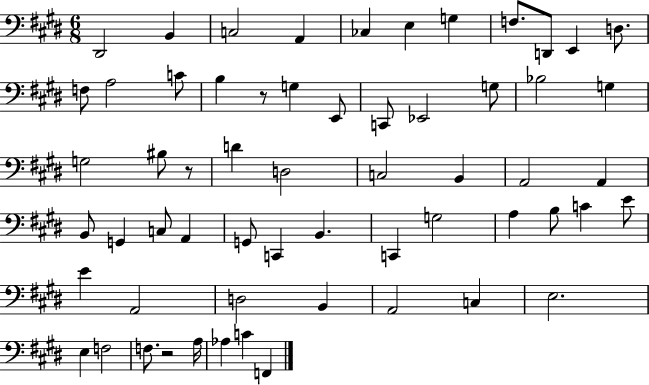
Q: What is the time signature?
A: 6/8